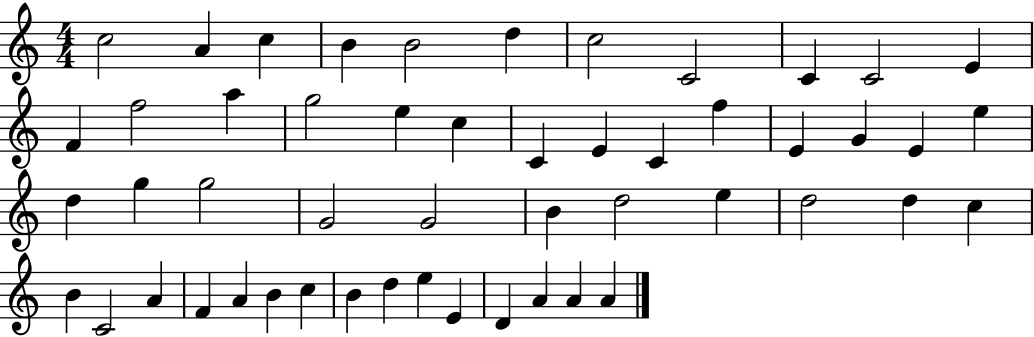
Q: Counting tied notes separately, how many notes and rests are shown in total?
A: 51